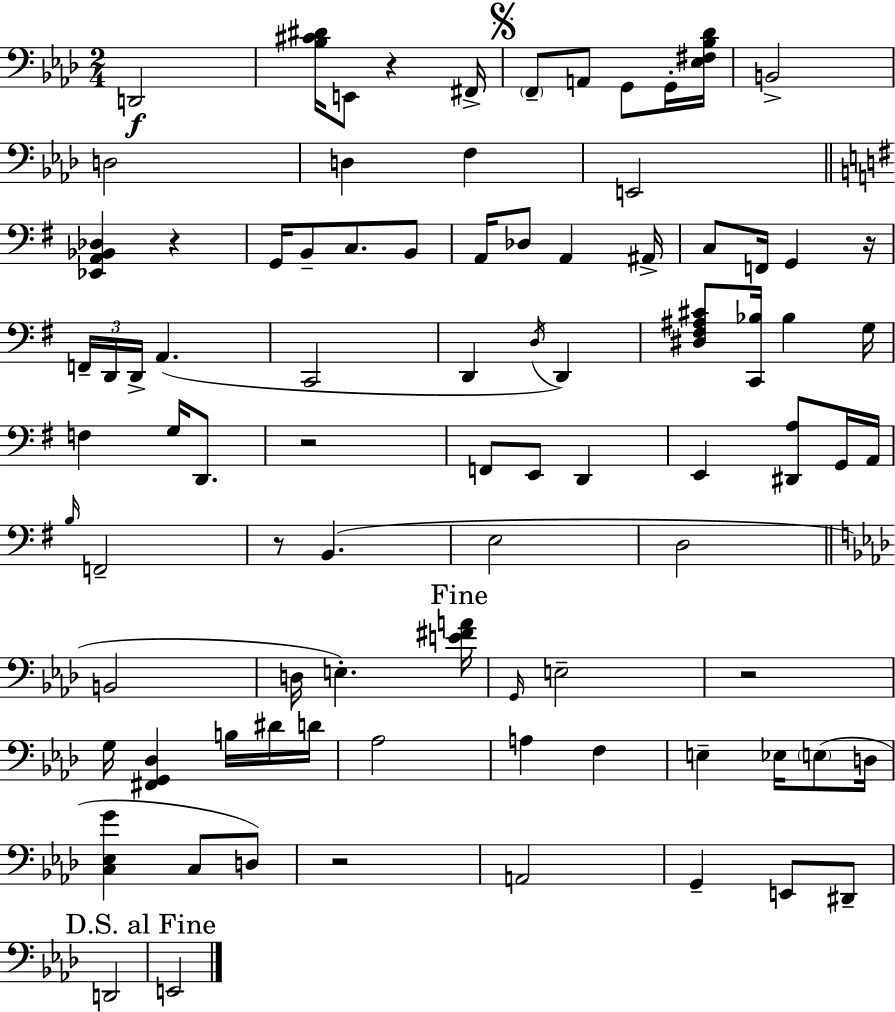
D2/h [Bb3,C#4,D#4]/s E2/e R/q F#2/s F2/e A2/e G2/e G2/s [Eb3,F#3,Bb3,Db4]/s B2/h D3/h D3/q F3/q E2/h [Eb2,A2,Bb2,Db3]/q R/q G2/s B2/e C3/e. B2/e A2/s Db3/e A2/q A#2/s C3/e F2/s G2/q R/s 3(F2/s D2/s D2/s) A2/q. C2/h D2/q {D3/s} D2/q [D#3,F#3,A#3,C#4]/e [C2,Bb3]/s Bb3/q G3/s F3/q G3/s D2/e. R/h F2/e E2/e D2/q E2/q [D#2,A3]/e G2/s A2/s {B3/s} F2/h R/e B2/q. E3/h D3/h B2/h D3/s E3/q. [E4,F#4,A4]/s {G2/s} E3/h R/h G3/s [F#2,G2,Db3]/q B3/s D#4/s D4/s Ab3/h A3/q F3/q E3/q Eb3/s E3/e D3/s [C3,Eb3,G4]/q C3/e D3/e R/h A2/h G2/q E2/e D#2/e D2/h E2/h